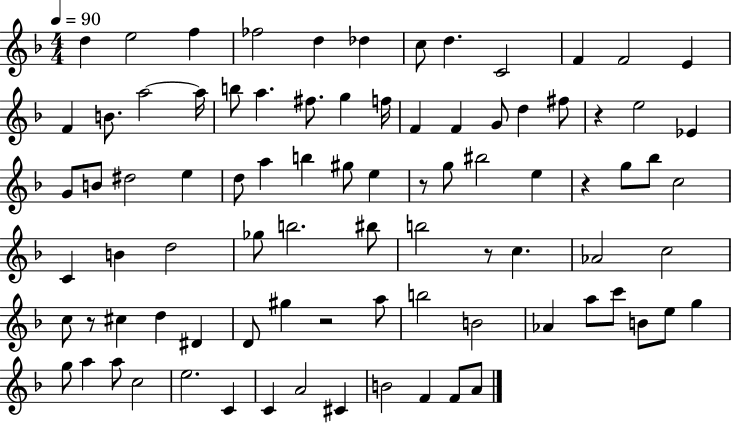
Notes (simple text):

D5/q E5/h F5/q Fb5/h D5/q Db5/q C5/e D5/q. C4/h F4/q F4/h E4/q F4/q B4/e. A5/h A5/s B5/e A5/q. F#5/e. G5/q F5/s F4/q F4/q G4/e D5/q F#5/e R/q E5/h Eb4/q G4/e B4/e D#5/h E5/q D5/e A5/q B5/q G#5/e E5/q R/e G5/e B#5/h E5/q R/q G5/e Bb5/e C5/h C4/q B4/q D5/h Gb5/e B5/h. B#5/e B5/h R/e C5/q. Ab4/h C5/h C5/e R/e C#5/q D5/q D#4/q D4/e G#5/q R/h A5/e B5/h B4/h Ab4/q A5/e C6/e B4/e E5/e G5/q G5/e A5/q A5/e C5/h E5/h. C4/q C4/q A4/h C#4/q B4/h F4/q F4/e A4/e